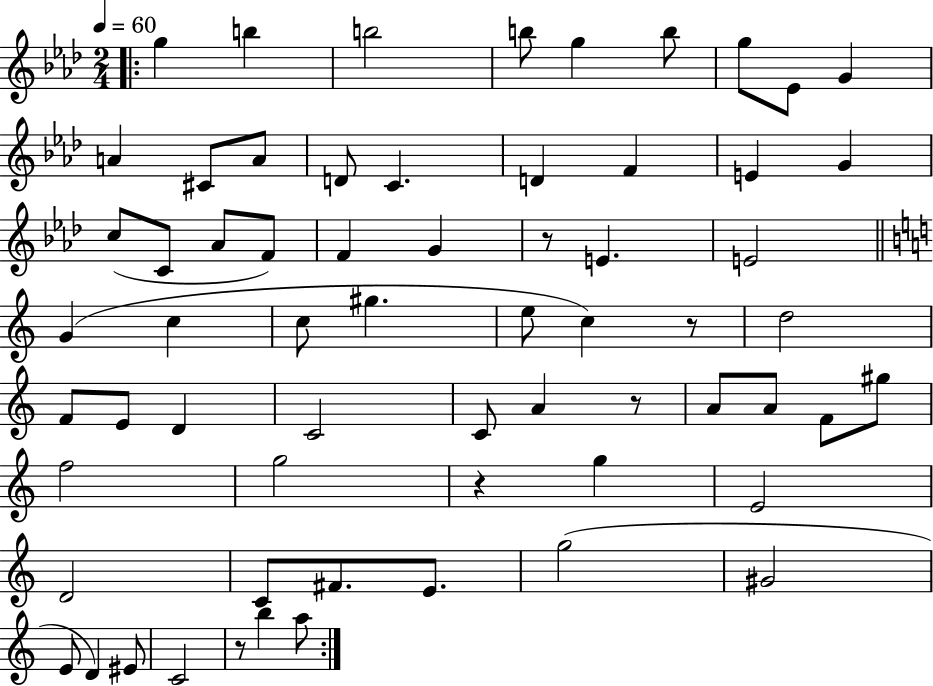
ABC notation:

X:1
T:
M:2/4
L:1/8
Q:1/4=60
K:Ab
|: g2 =b2 | =b4 | =b g2 =b | g E G2 |
=A2 ^C =A | =D C3 | =D2 F2 | =E2 G2 |
(c C A F) | F2 G2 | z =E3 | =E4 ||
K:C
(G2 c2 | c ^g3 | e c2) z | d4 |
F E D2 | C4 | C A2 z | A A F ^g |
f4 | g4 | z2 g2 | E4 |
D4 | C ^F3/2 E3/2 | (g4 | ^G4 |
E D2) ^E | C4 | z b2 a :|